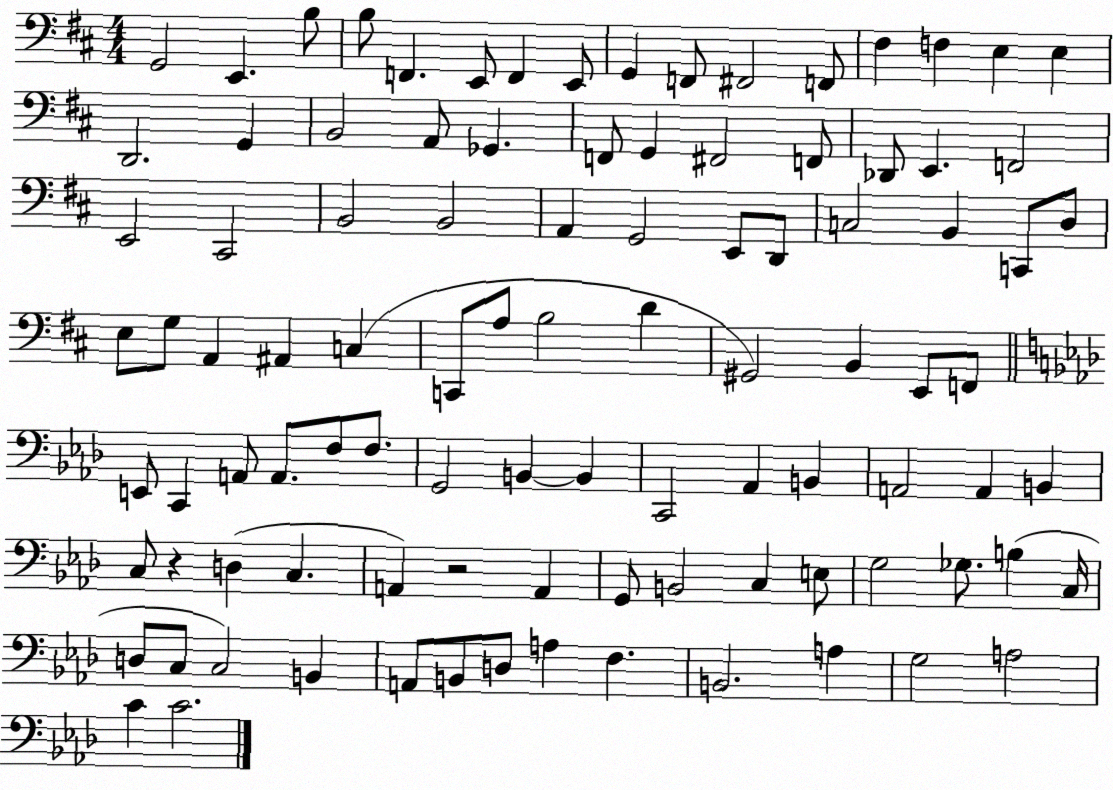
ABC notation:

X:1
T:
M:4/4
L:1/8
K:D clef=bass
G,,4 E,,3 B, | B, =F,,3 E,, =F,,2 E,, | G,,2 =F,, ^F,,4 =F,, | F,2 =F,2 E,2 E,2 |
D,,6 G,,2 | B,,4 A,, _G,,3 | =F,, G,,2 ^F,,4 =F,, | _D,, E,,3 =F,,4 |
E,,4 C,,4 | B,,4 B,,4 | A,,2 G,,4 E,, D,, | =C,4 B,,2 =C,, D, |
E, G, A,,2 ^A,,2 (=C,2 | =C,, A, B,4 D2 | ^G,,4) B,,2 E,, =F,, ||
K:Fm clef=bass
=E,, C,,2 =A,, =A,,3/2 F, F,3/2 | G,,4 =B,,2- =B,,2 | C,,4 A,,2 =B,,2 | =A,,4 =A,,2 =B,,2 |
C, z2 (=D,2 C,3 | =A,,2) z4 =A,,2 | G,, =B,,4 C,2 =E, | G,4 _G,3/2 (=B,2 C,/2 |
=D, C, C,4) =B,,2 | =A,, =B,, =D, =A,2 F,3 | =B,,6 =A,2 | G,4 =A,4 |
C2 C6 |]